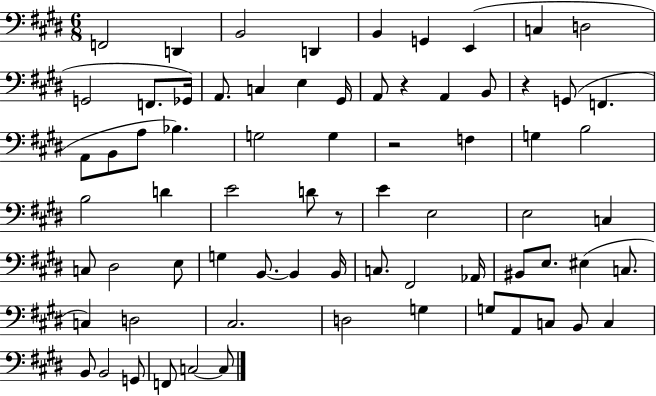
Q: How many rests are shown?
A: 4